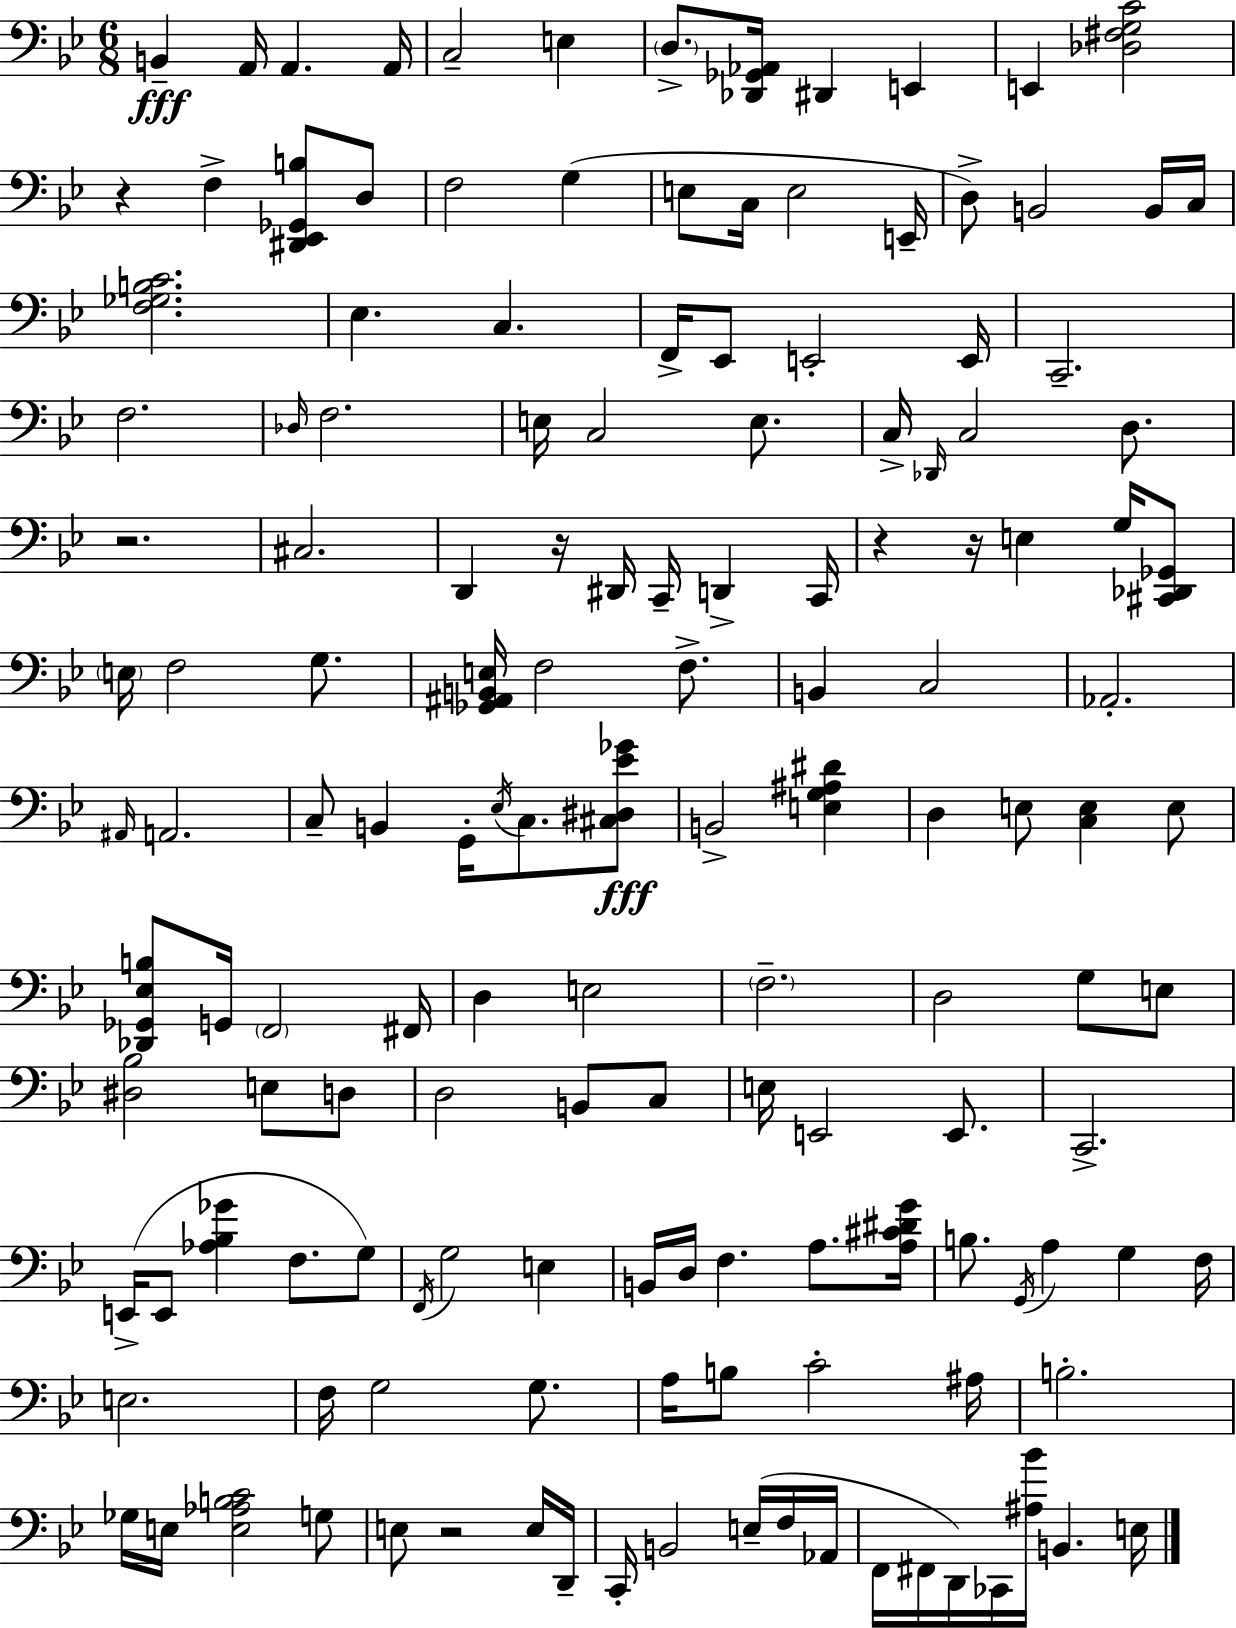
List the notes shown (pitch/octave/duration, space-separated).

B2/q A2/s A2/q. A2/s C3/h E3/q D3/e. [Db2,Gb2,Ab2]/s D#2/q E2/q E2/q [Db3,F#3,G3,C4]/h R/q F3/q [D#2,Eb2,Gb2,B3]/e D3/e F3/h G3/q E3/e C3/s E3/h E2/s D3/e B2/h B2/s C3/s [F3,Gb3,B3,C4]/h. Eb3/q. C3/q. F2/s Eb2/e E2/h E2/s C2/h. F3/h. {Db3/s} F3/h. E3/s C3/h E3/e. C3/s {Db2/s} C3/h D3/e. R/h. C#3/h. D2/q R/s D#2/s C2/s D2/q C2/s R/q R/s E3/q G3/s [C#2,Db2,Gb2]/e E3/s F3/h G3/e. [Gb2,A#2,B2,E3]/s F3/h F3/e. B2/q C3/h Ab2/h. {A#2/s} A2/h. C3/e B2/q G2/s {Eb3/s} C3/e. [C#3,D#3,Eb4,Gb4]/e B2/h [E3,G3,A#3,D#4]/q D3/q E3/e [C3,E3]/q E3/e [Db2,Gb2,Eb3,B3]/e G2/s F2/h F#2/s D3/q E3/h F3/h. D3/h G3/e E3/e [D#3,Bb3]/h E3/e D3/e D3/h B2/e C3/e E3/s E2/h E2/e. C2/h. E2/s E2/e [Ab3,Bb3,Gb4]/q F3/e. G3/e {F2/s} G3/h E3/q B2/s D3/s F3/q. A3/e. [A3,C#4,D#4,G4]/s B3/e. {G2/s} A3/q G3/q F3/s E3/h. F3/s G3/h G3/e. A3/s B3/e C4/h A#3/s B3/h. Gb3/s E3/s [E3,Ab3,B3,C4]/h G3/e E3/e R/h E3/s D2/s C2/s B2/h E3/s F3/s Ab2/s F2/s F#2/s D2/s Cb2/s [A#3,Bb4]/s B2/q. E3/s